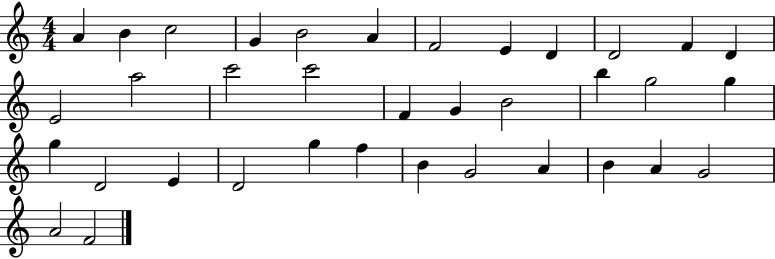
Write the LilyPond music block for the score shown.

{
  \clef treble
  \numericTimeSignature
  \time 4/4
  \key c \major
  a'4 b'4 c''2 | g'4 b'2 a'4 | f'2 e'4 d'4 | d'2 f'4 d'4 | \break e'2 a''2 | c'''2 c'''2 | f'4 g'4 b'2 | b''4 g''2 g''4 | \break g''4 d'2 e'4 | d'2 g''4 f''4 | b'4 g'2 a'4 | b'4 a'4 g'2 | \break a'2 f'2 | \bar "|."
}